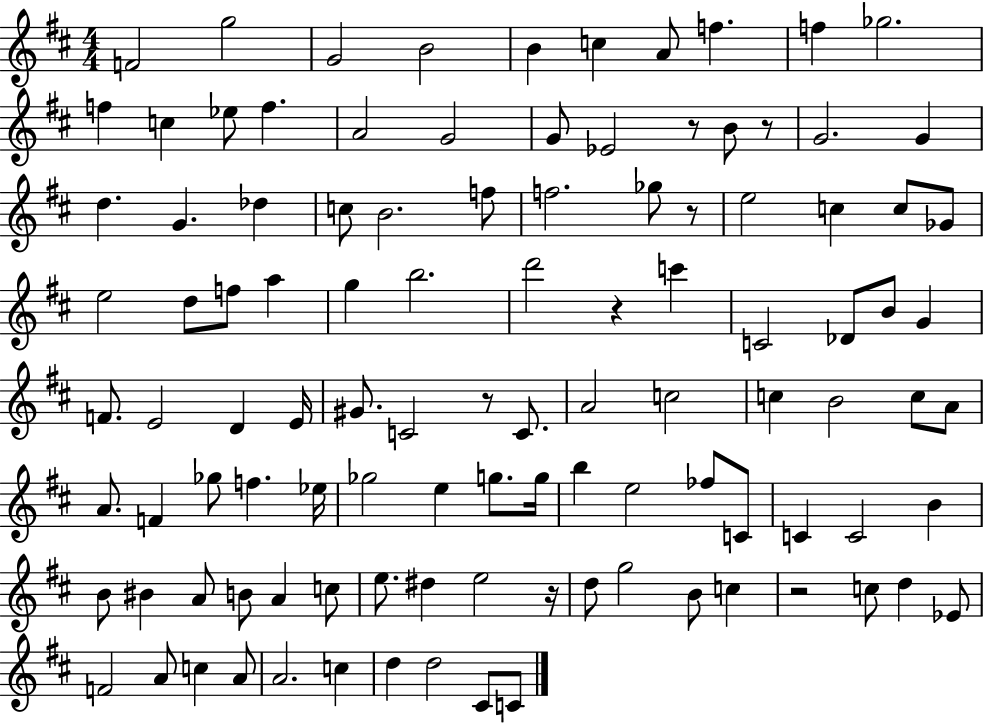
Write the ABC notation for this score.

X:1
T:
M:4/4
L:1/8
K:D
=F4 g4 | G4 B4 | B2 =c2 A =f3 | =f2 _g6 |
=f2 =c2 _e =f3 | A4 G4 | G _E4 z B z | G6 G2 |
d3 G3 _d2 | =c B6 =f | =f6 _g z | e4 =c2 =c _G |
e4 d =f a2 | g2 b6 | d'4 z2 =c'2 | =C4 _D B G2 |
=F3/2 E4 D2 E/2 | ^G3/2 =C4 z =C3/2 | A4 =c4 | =c2 B4 =c A |
A3/2 =F2 _g =f3 _e/2 | _g4 e2 =g3/2 =g/2 | b2 e4 _f =C | =C2 =C4 B2 |
B ^B2 A =B A2 =c | e3/2 ^d2 e4 z/2 | d g4 B =c2 | z4 =c d2 _E |
=F4 A =c2 A | A6 =c2 | d2 d4 C =C |]